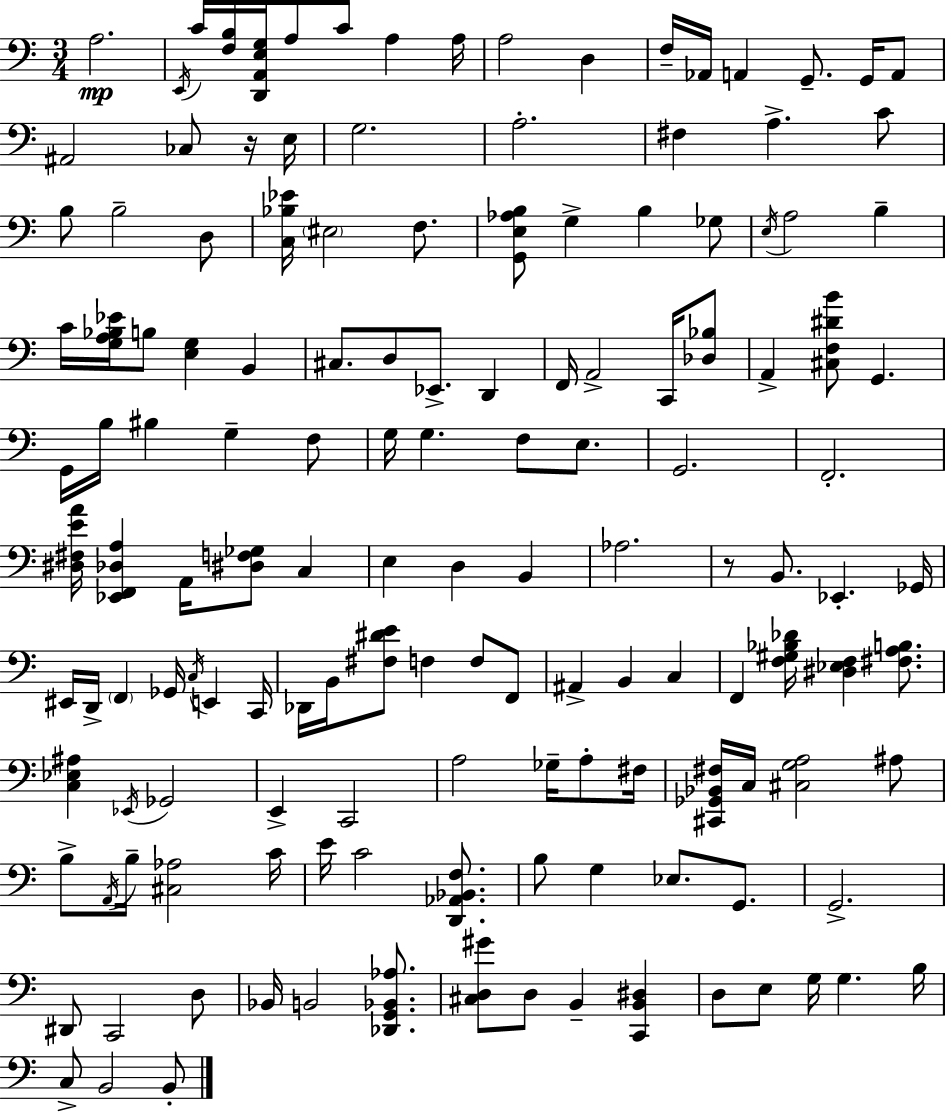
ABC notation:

X:1
T:
M:3/4
L:1/8
K:Am clef=bass
!mp!A,6 | {/E,,/2} C/2 [F,B,]/2 [D,,A,,E,G,]/2 A, C A,2 A,/2 | A,4 D,2 | !tenuto!F,/2 _A,,/2 =A,,2 !tenuto!G,,3/2 G,,/2 =A,, |
^A,,4 _C, z/2 E,/2 | G,6 | .A,6 | ^F,2 !accent!A,3 C |
B, !tenuto!B,4 D, | [C,_B,_E]/2 ^E,4 F,3/2 | [G,,E,_A,B,] !accent!G,2 B,2 _G, | {/E,/2} A,4 !tenuto!B,2 |
C/2 [G,A,_B,_E]/2 =B, [=E,G,]2 =B,,2 | ^C,3/2 D, !accent!_E,,3/2 D,,2 | F,,/2 !accent!A,,4 C,,/2 [_D,_B,] | !accent!A,,2 [^C,F,^DB] G,,3 |
G,,/2 B,/2 ^B,2 !tenuto!G,2 F, | G,/2 G,3 F, E,3/2 | G,,6 | .F,,6 |
[^D,^F,EA]/2 [_E,,=F,,_D,A,]2 A,,/2 [^D,=F,_G,] C,2 | E,2 D,2 B,,2 | _A,6 | z B,,3/2 ._E,,3 _G,,/2 |
^E,,/2 !accent!D,,/2 F,,2 _G,,/2 {/C,/2} =E,,2 C,,/2 | _D,,/2 B,,/2 [^F,^DE] =F,2 =F, =F,, | !accent!^A,,2 B,,2 C,2 | F,,2 [F,^G,_B,_D]/2 [^D,_E,F,]2 [^F,A,=B,]3/2 |
[C,_E,^A,]2 {/_E,,/2} _G,,4 | !accent!E,,2 C,,4 | A,4 !tenuto!_G,/2 .A, ^F,/2 | [^C,,_G,,_B,,^F,]/2 =C,/2 [^C,=G,A,]4 ^A, |
!accent!B, {/A,,/2} !tenuto!B,/2 [^C,_A,]4 =C/2 | E/2 C4 [D,,_A,,_B,,F,]3/2 | B, G,2 _E,3/2 G,,3/2 | !accent!G,,6 |
^D,, C,,4 =D, | _B,,/2 =B,,4 [_D,,G,,_B,,_A,]3/2 | [^C,D,^G] D, !tenuto!B,,2 [=C,,B,,^D,]2 | D, E, G,/2 G,3 B,/2 |
!accent!C, B,,4 .B,, |]